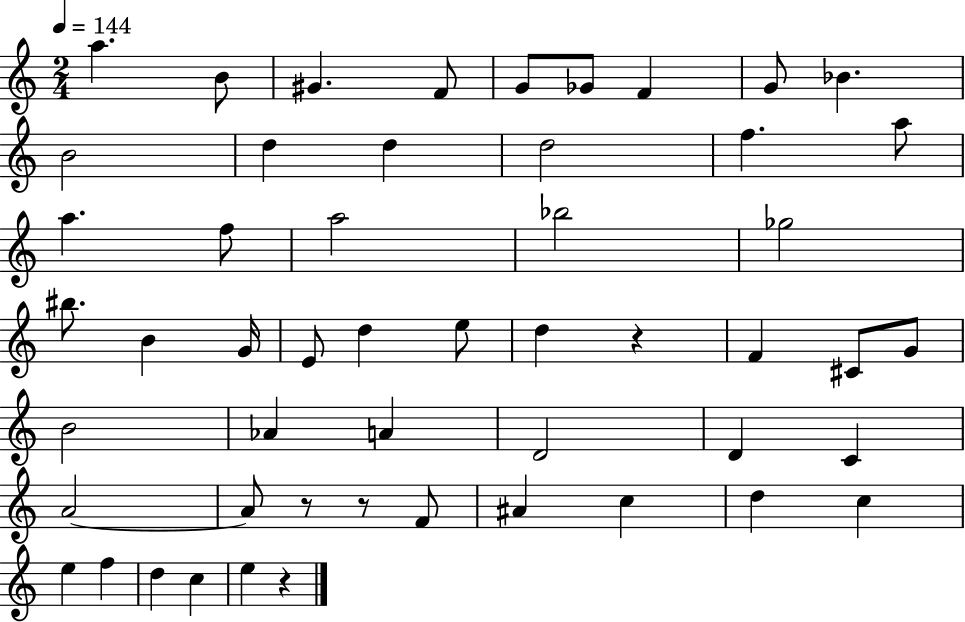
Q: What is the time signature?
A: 2/4